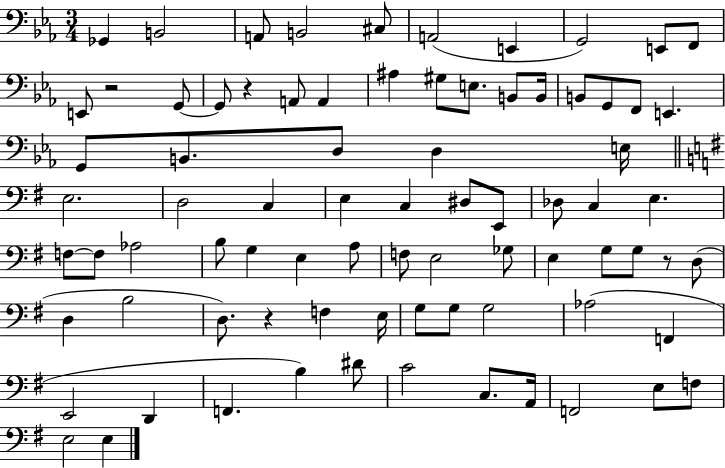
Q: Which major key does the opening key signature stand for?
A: Eb major